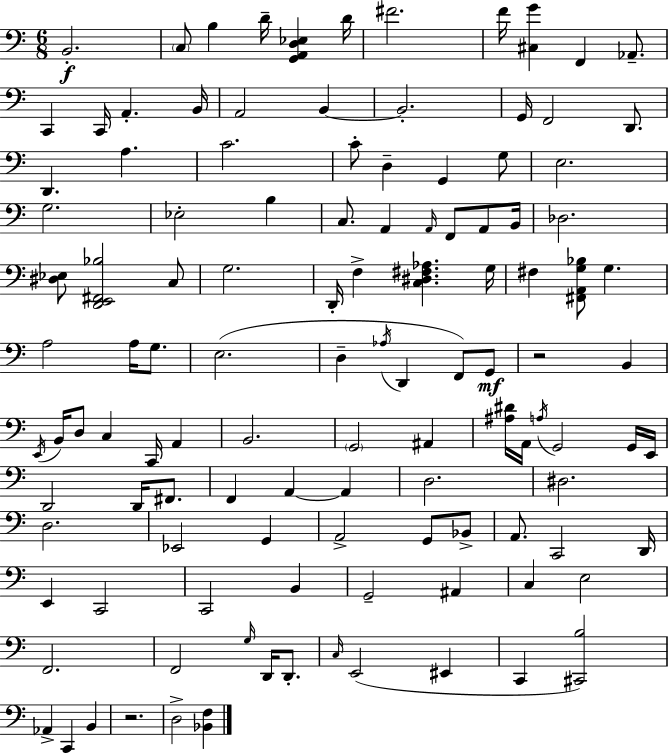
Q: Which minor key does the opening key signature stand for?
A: A minor